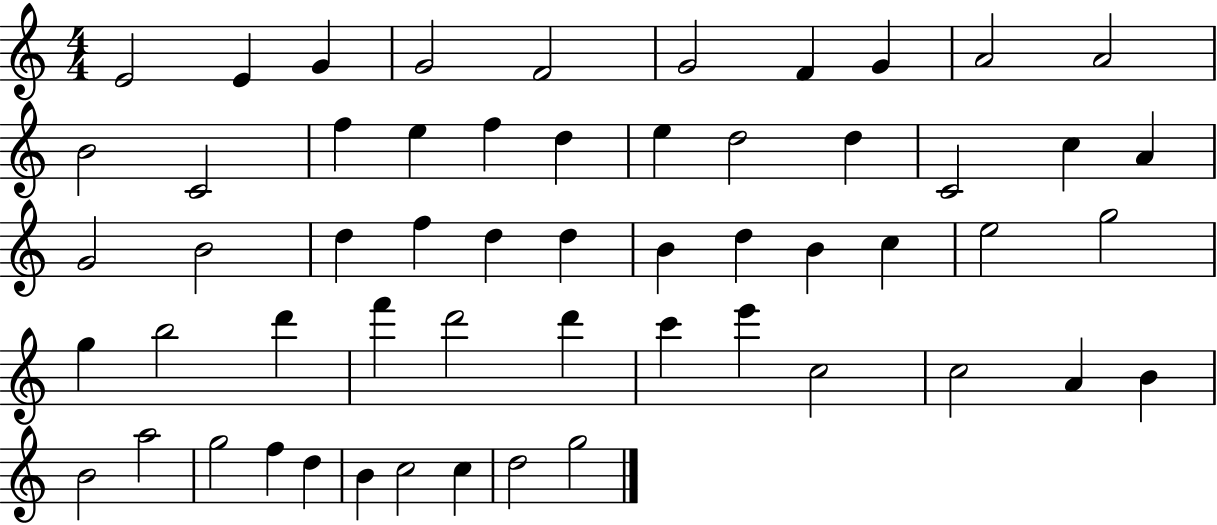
{
  \clef treble
  \numericTimeSignature
  \time 4/4
  \key c \major
  e'2 e'4 g'4 | g'2 f'2 | g'2 f'4 g'4 | a'2 a'2 | \break b'2 c'2 | f''4 e''4 f''4 d''4 | e''4 d''2 d''4 | c'2 c''4 a'4 | \break g'2 b'2 | d''4 f''4 d''4 d''4 | b'4 d''4 b'4 c''4 | e''2 g''2 | \break g''4 b''2 d'''4 | f'''4 d'''2 d'''4 | c'''4 e'''4 c''2 | c''2 a'4 b'4 | \break b'2 a''2 | g''2 f''4 d''4 | b'4 c''2 c''4 | d''2 g''2 | \break \bar "|."
}